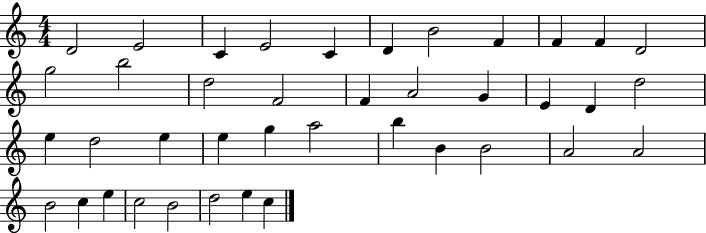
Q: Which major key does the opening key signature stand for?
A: C major